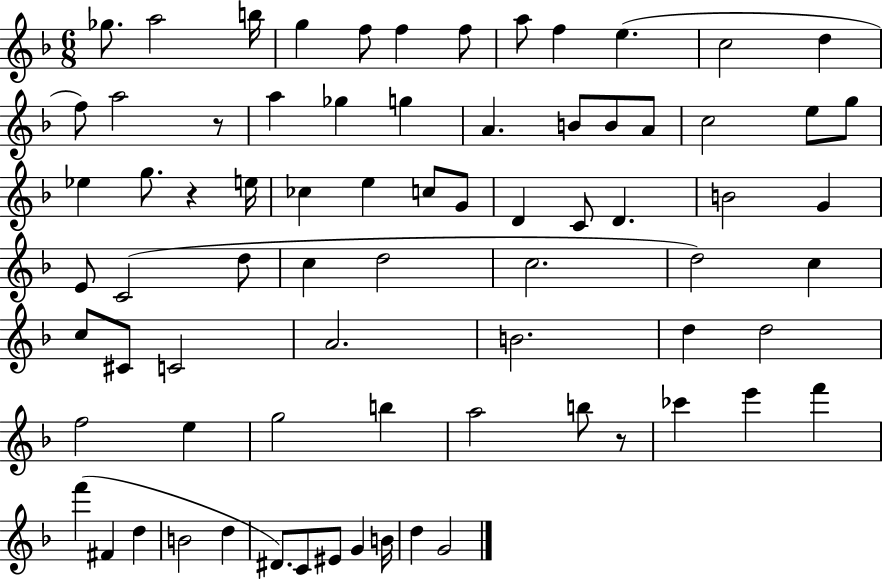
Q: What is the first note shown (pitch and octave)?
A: Gb5